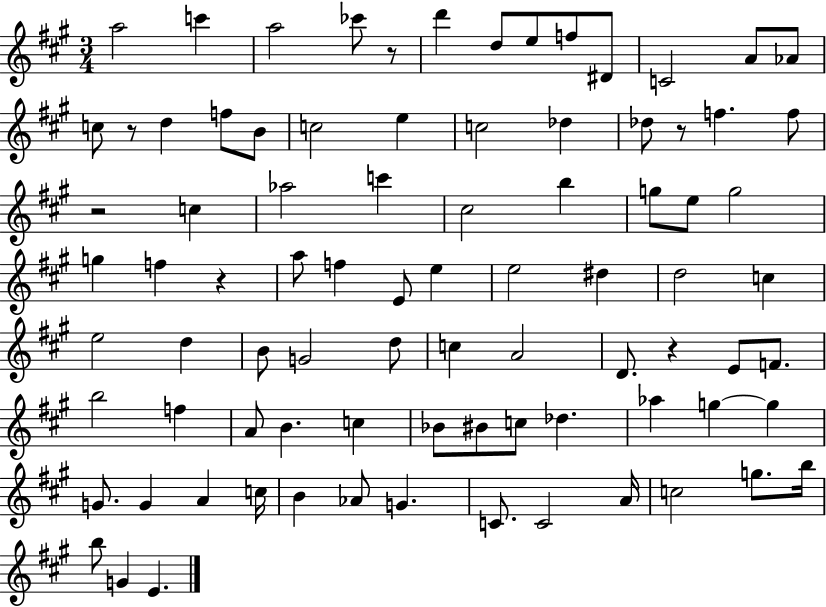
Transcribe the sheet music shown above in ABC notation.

X:1
T:
M:3/4
L:1/8
K:A
a4 =c'2 | a4 _c' z | d'2 d e =f ^D | =C4 A _A |
=c z d2 =f B | =c4 e2 | =c4 _d2 | _d z =f3 =f |
z4 =c2 | _a4 =c'2 | c4 b2 | =g e =g4 |
=g2 =f2 z2 | a =f2 E e2 | e4 ^d2 | d4 =c2 |
e4 d2 | B =G4 d | =c2 A4 | D3/2 z2 E =F3/2 |
b4 =f2 | A B3 =c2 | _B ^B =c _d3 | _a2 =g2- =g2 |
=G3/2 =G2 A2 =c/2 | B2 _A =G3 | =C3/2 =C4 A/2 | =c4 =g3/2 b/2 |
b =G2 E3 |]